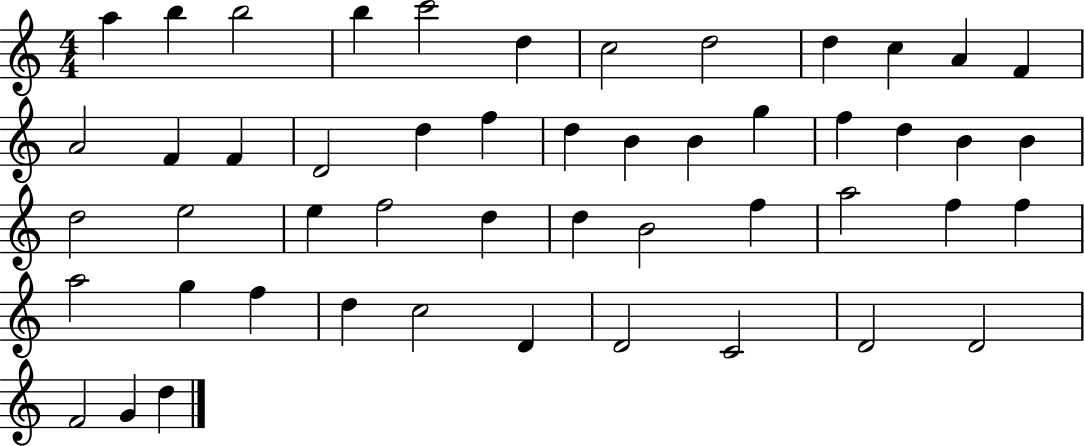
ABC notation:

X:1
T:
M:4/4
L:1/8
K:C
a2 b2 b4 | b2 c'4 d2 | c4 d4 | d2 c2 A2 F2 |
A4 F2 F2 | D4 d2 f2 | d2 B2 B2 g2 | f2 d2 B2 B2 |
d4 e4 | e2 f4 d2 | d2 B4 f2 | a4 f2 f2 |
a4 g2 f2 | d2 c4 D2 | D4 C4 | D4 D4 |
F4 G2 d2 |]